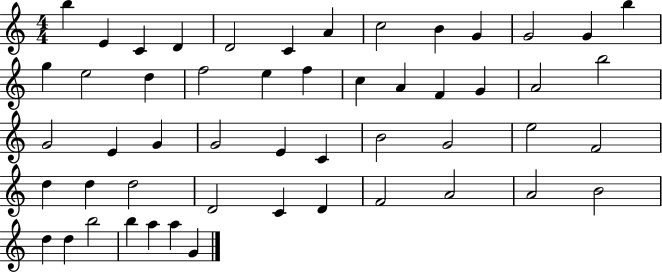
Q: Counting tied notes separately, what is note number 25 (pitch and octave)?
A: B5